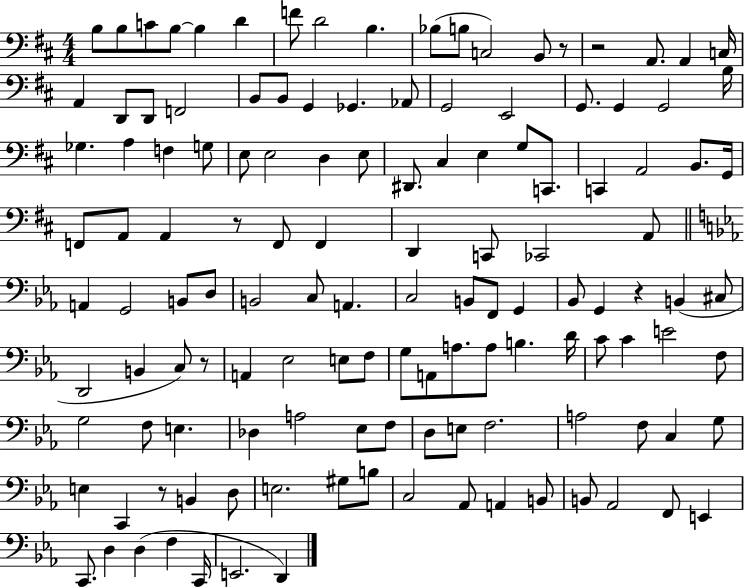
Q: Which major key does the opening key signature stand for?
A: D major